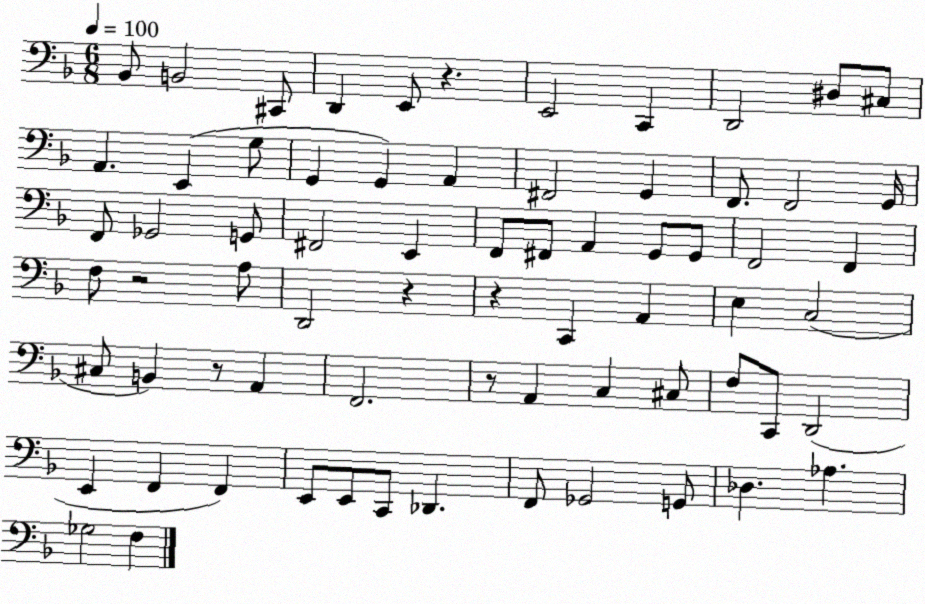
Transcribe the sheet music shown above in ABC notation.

X:1
T:
M:6/8
L:1/8
Q:1/4=100
K:F clef=bass
B,, =B,,4 ^C,, | D,,2 E,, z3 | E,,4 C,,2 | D,,4 ^D, ^C, |
A,,3 (E,,2 G, | G,,2 G,,2) A,,2 | ^F,,4 G,,2 | F,,3/2 F,,4 G,,/2 |
F,, _G,,4 =G,, | ^F,,4 E,,2 | F,, ^F,, A,,2 G,, G,, | F,,4 F,,2 |
F, z4 A, | D,,4 z2 | z2 C,,2 A,,2 | E,2 (C,4 |
^C, =B,,2) z A,,2 | F,,6 | z A,,2 C,2 ^C, | F, C,, (D,,4 |
E,,2 F,,2 F,,2) | E,, E,, C,, _D,,3 | F,, _G,,4 =G,, | _D,3 _A,3 |
_G,4 F,2 |]